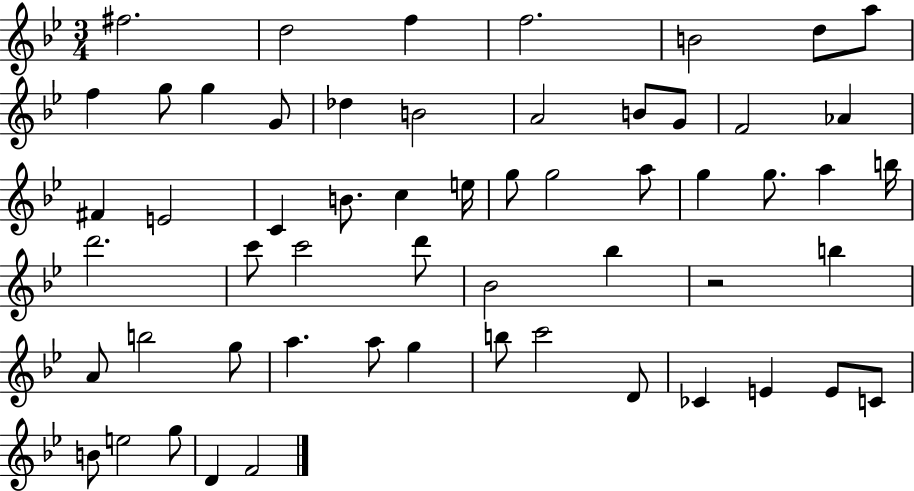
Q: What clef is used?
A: treble